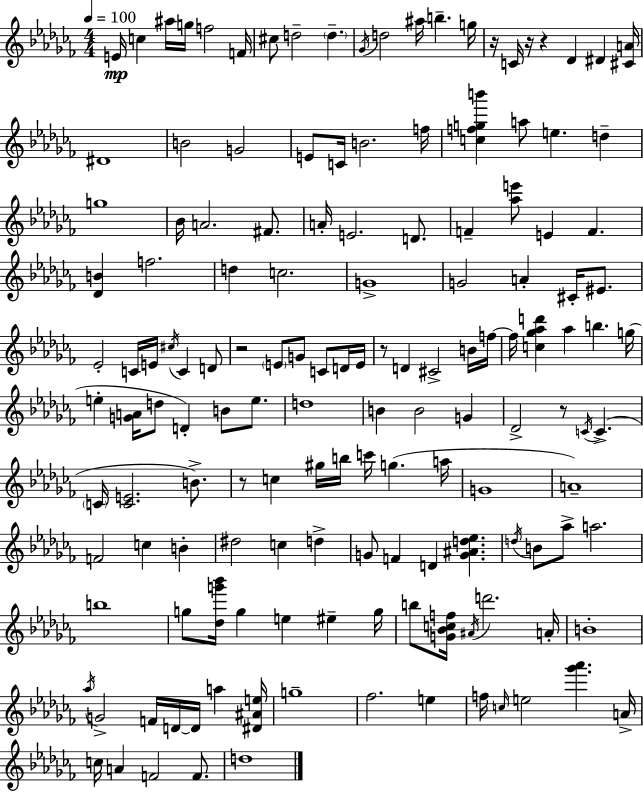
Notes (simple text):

E4/s C5/q A#5/s G5/s F5/h F4/s C#5/e D5/h D5/q. {Gb4/s} D5/h A#5/s B5/q. G5/s R/s C4/s R/s R/q Db4/q D#4/q [C#4,A4]/s D#4/w B4/h G4/h E4/e C4/s B4/h. F5/s [C5,F5,G5,B6]/q A5/e E5/q. D5/q G5/w Bb4/s A4/h. F#4/e. A4/s E4/h. D4/e. F4/q [Ab5,E6]/e E4/q F4/q. [Db4,B4]/q F5/h. D5/q C5/h. G4/w G4/h A4/q C#4/s E#4/e. Eb4/h C4/s E4/s {C#5/s} C4/q D4/e R/h E4/e G4/e C4/e D4/s E4/s R/e D4/q C#4/h B4/s F5/s F5/s [C5,Gb5,Ab5,D6]/q Ab5/q B5/q. G5/s E5/q [G4,A4]/s D5/e D4/q B4/e E5/e. D5/w B4/q B4/h G4/q Db4/h R/e {C4/s} C4/q. C4/s [C4,E4]/h. B4/e. R/e C5/q G#5/s B5/s C6/s G5/q. A5/s G4/w A4/w F4/h C5/q B4/q D#5/h C5/q D5/q G4/e F4/q D4/q [G4,A#4,D5,Eb5]/q. {D5/s} B4/e Ab5/e A5/h. B5/w G5/e [Db5,G6,Bb6]/s G5/q E5/q E#5/q G5/s B5/e [G4,Bb4,C5,F5]/s {A#4/s} D6/h. A4/s B4/w {Ab5/s} G4/h F4/s D4/s D4/s A5/q [D#4,A#4,E5]/s G5/w Fb5/h. E5/q F5/s {C5/s} E5/h [Gb6,Ab6]/q. A4/s C5/s A4/q F4/h F4/e. D5/w